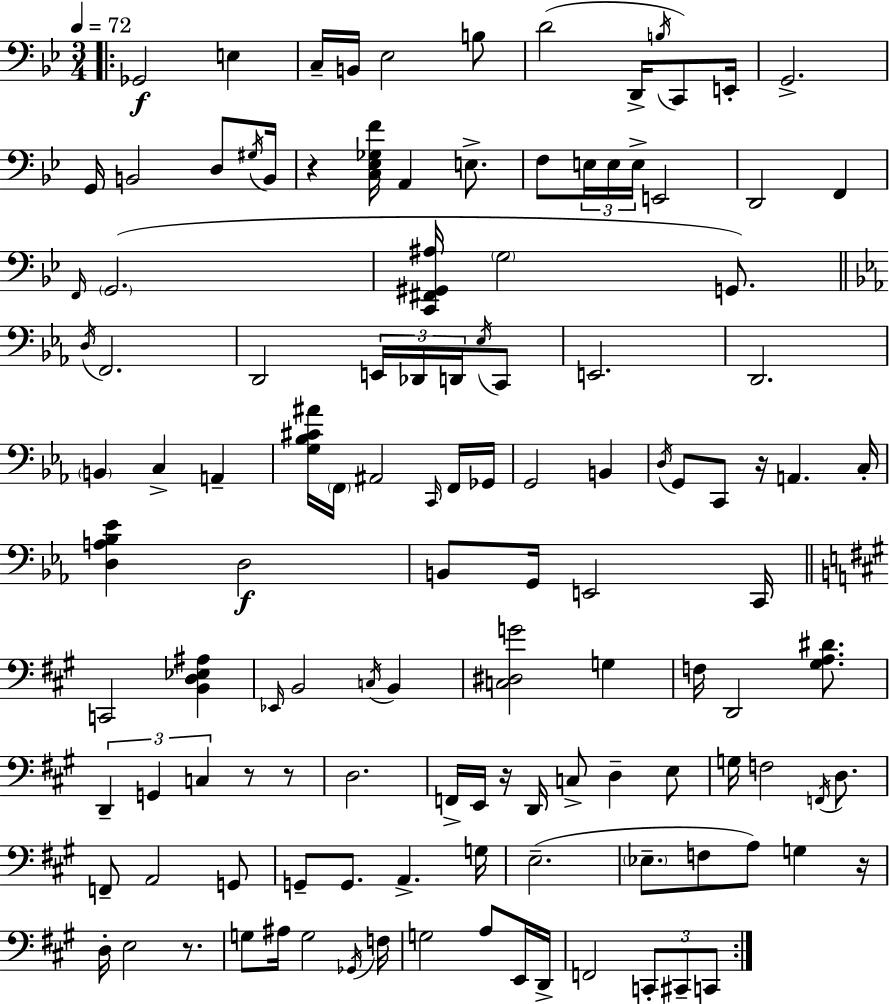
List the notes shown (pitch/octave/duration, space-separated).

Gb2/h E3/q C3/s B2/s Eb3/h B3/e D4/h D2/s {B3/s} C2/e E2/s G2/h. G2/s B2/h D3/e {G#3/s} B2/s R/q [C3,Eb3,Gb3,F4]/s A2/q E3/e. F3/e 3(E3/s E3/s E3/s) E2/h D2/h F2/q {F2/s} G2/h. [C2,F#2,G#2,A#3]/s G3/h G2/e. {D3/s} F2/h. D2/h 3(E2/s Db2/s D2/s) {Eb3/s} C2/e E2/h. D2/h. B2/q C3/q A2/q [G3,Bb3,C#4,A#4]/s F2/s A#2/h {C2/s} F2/s Gb2/s G2/h B2/q {D3/s} G2/e C2/e R/s A2/q. C3/s [D3,A3,Bb3,Eb4]/q D3/h B2/e G2/s E2/h C2/s C2/h [B2,D3,Eb3,A#3]/q {Eb2/s} B2/h {C3/s} B2/q [C3,D#3,G4]/h G3/q F3/s D2/h [G#3,A3,D#4]/e. 3(D2/q G2/q C3/q) R/e R/e D3/h. F2/s E2/s R/s D2/s C3/e D3/q E3/e G3/s F3/h {F2/s} D3/e. F2/e A2/h G2/e G2/e G2/e. A2/q. G3/s E3/h. Eb3/e. F3/e A3/e G3/q R/s D3/s E3/h R/e. G3/e A#3/s G3/h {Gb2/s} F3/s G3/h A3/e E2/s D2/s F2/h 3(C2/e C#2/e C2/e)